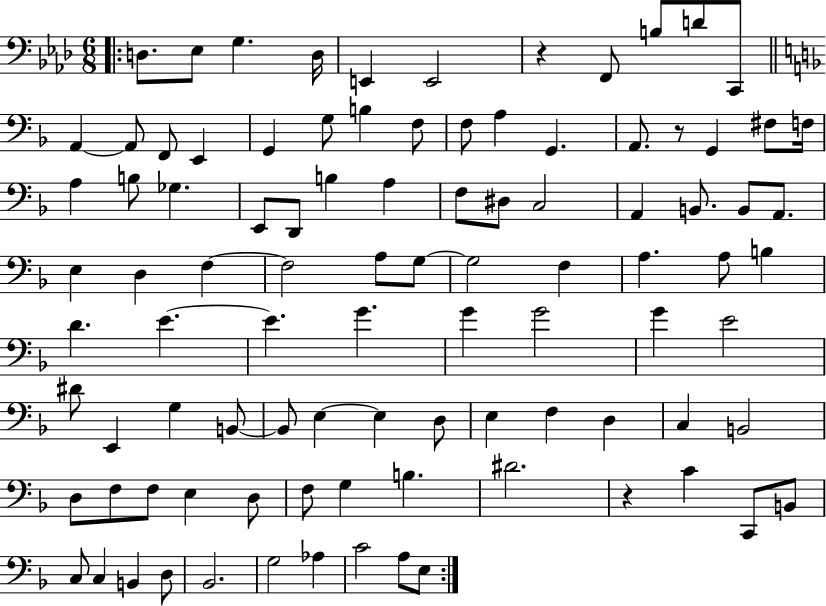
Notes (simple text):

D3/e. Eb3/e G3/q. D3/s E2/q E2/h R/q F2/e B3/e D4/e C2/e A2/q A2/e F2/e E2/q G2/q G3/e B3/q F3/e F3/e A3/q G2/q. A2/e. R/e G2/q F#3/e F3/s A3/q B3/e Gb3/q. E2/e D2/e B3/q A3/q F3/e D#3/e C3/h A2/q B2/e. B2/e A2/e. E3/q D3/q F3/q F3/h A3/e G3/e G3/h F3/q A3/q. A3/e B3/q D4/q. E4/q. E4/q. G4/q. G4/q G4/h G4/q E4/h D#4/e E2/q G3/q B2/e B2/e E3/q E3/q D3/e E3/q F3/q D3/q C3/q B2/h D3/e F3/e F3/e E3/q D3/e F3/e G3/q B3/q. D#4/h. R/q C4/q C2/e B2/e C3/e C3/q B2/q D3/e Bb2/h. G3/h Ab3/q C4/h A3/e E3/e